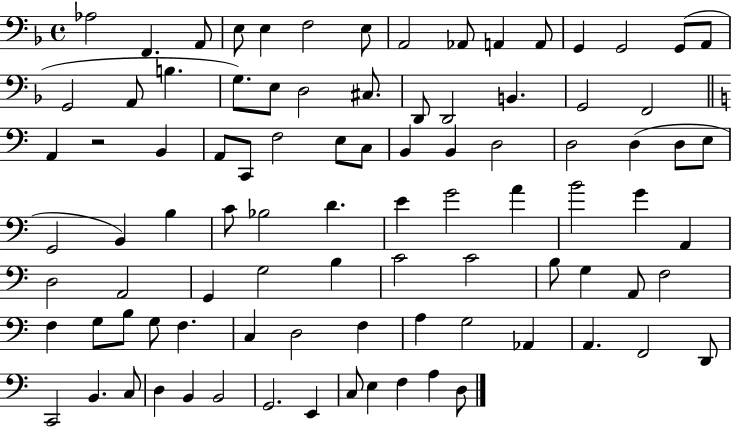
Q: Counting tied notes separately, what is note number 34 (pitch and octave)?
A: C3